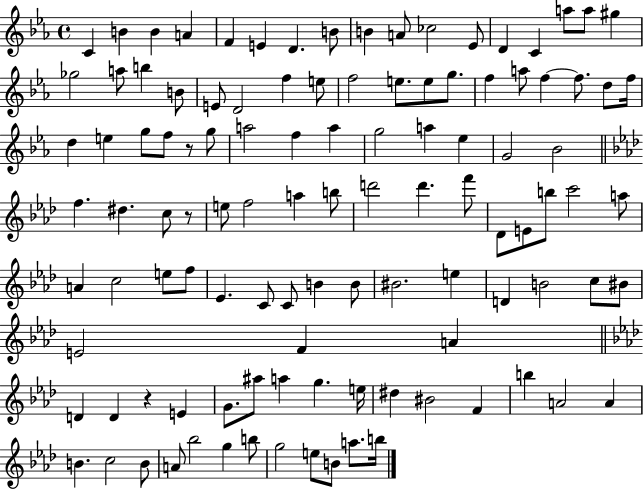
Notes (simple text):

C4/q B4/q B4/q A4/q F4/q E4/q D4/q. B4/e B4/q A4/e Cb5/h Eb4/e D4/q C4/q A5/e A5/e G#5/q Gb5/h A5/e B5/q B4/e E4/e D4/h F5/q E5/e F5/h E5/e. E5/e G5/e. F5/q A5/e F5/q F5/e. D5/e F5/s D5/q E5/q G5/e F5/e R/e G5/e A5/h F5/q A5/q G5/h A5/q Eb5/q G4/h Bb4/h F5/q. D#5/q. C5/e R/e E5/e F5/h A5/q B5/e D6/h D6/q. F6/e Db4/e E4/e B5/e C6/h A5/e A4/q C5/h E5/e F5/e Eb4/q. C4/e C4/e B4/q B4/e B#4/h. E5/q D4/q B4/h C5/e B#4/e E4/h F4/q A4/q D4/q D4/q R/q E4/q G4/e. A#5/e A5/q G5/q. E5/s D#5/q B#4/h F4/q B5/q A4/h A4/q B4/q. C5/h B4/e A4/e Bb5/h G5/q B5/e G5/h E5/e B4/e A5/e. B5/s